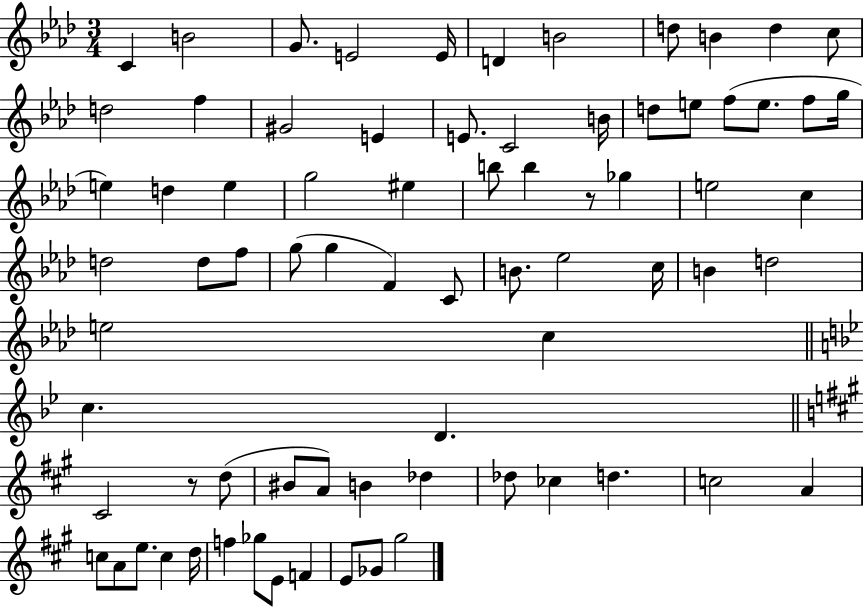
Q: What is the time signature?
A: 3/4